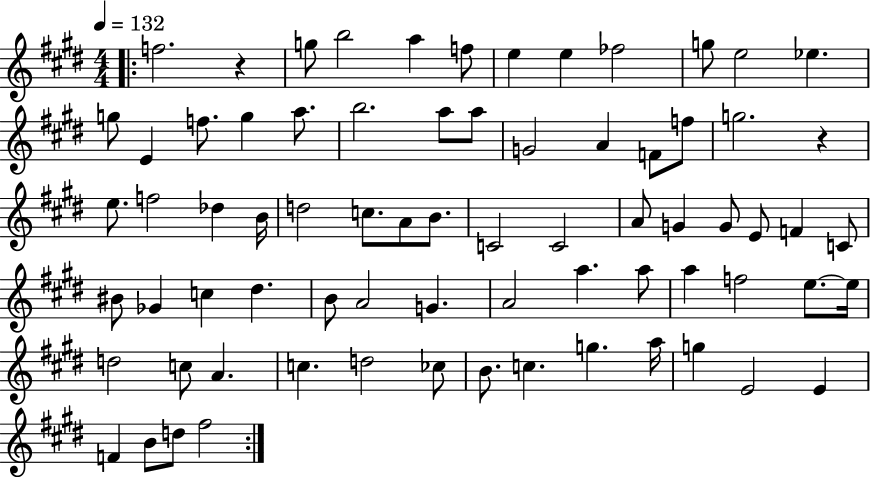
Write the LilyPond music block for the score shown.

{
  \clef treble
  \numericTimeSignature
  \time 4/4
  \key e \major
  \tempo 4 = 132
  \repeat volta 2 { \bar ".|:" f''2. r4 | g''8 b''2 a''4 f''8 | e''4 e''4 fes''2 | g''8 e''2 ees''4. | \break g''8 e'4 f''8. g''4 a''8. | b''2. a''8 a''8 | g'2 a'4 f'8 f''8 | g''2. r4 | \break e''8. f''2 des''4 b'16 | d''2 c''8. a'8 b'8. | c'2 c'2 | a'8 g'4 g'8 e'8 f'4 c'8 | \break bis'8 ges'4 c''4 dis''4. | b'8 a'2 g'4. | a'2 a''4. a''8 | a''4 f''2 e''8.~ e''16 | \break d''2 c''8 a'4. | c''4. d''2 ces''8 | b'8. c''4. g''4. a''16 | g''4 e'2 e'4 | \break f'4 b'8 d''8 fis''2 | }
}